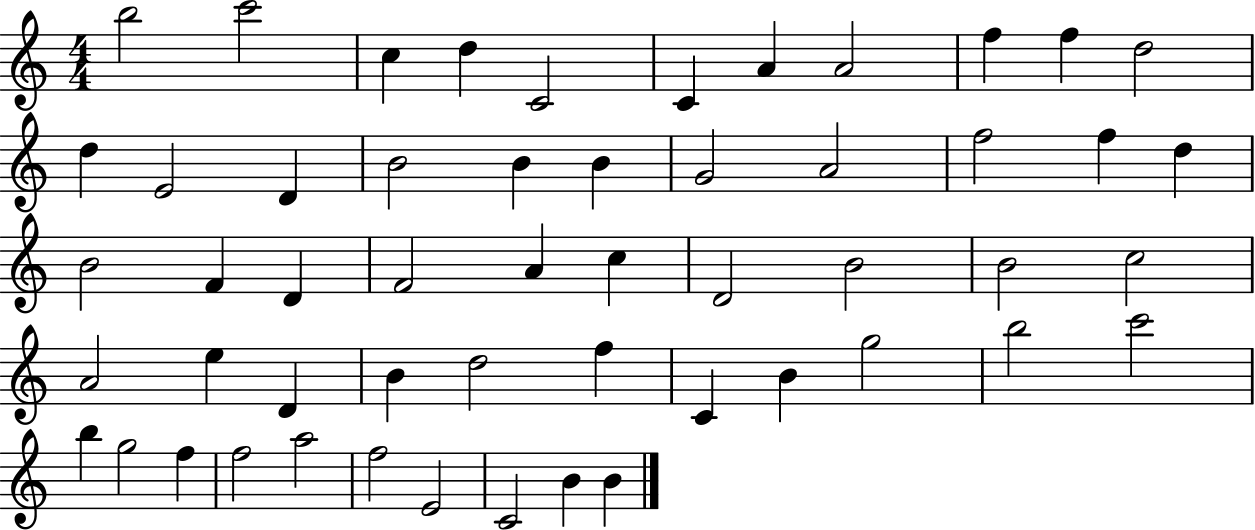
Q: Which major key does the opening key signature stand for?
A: C major